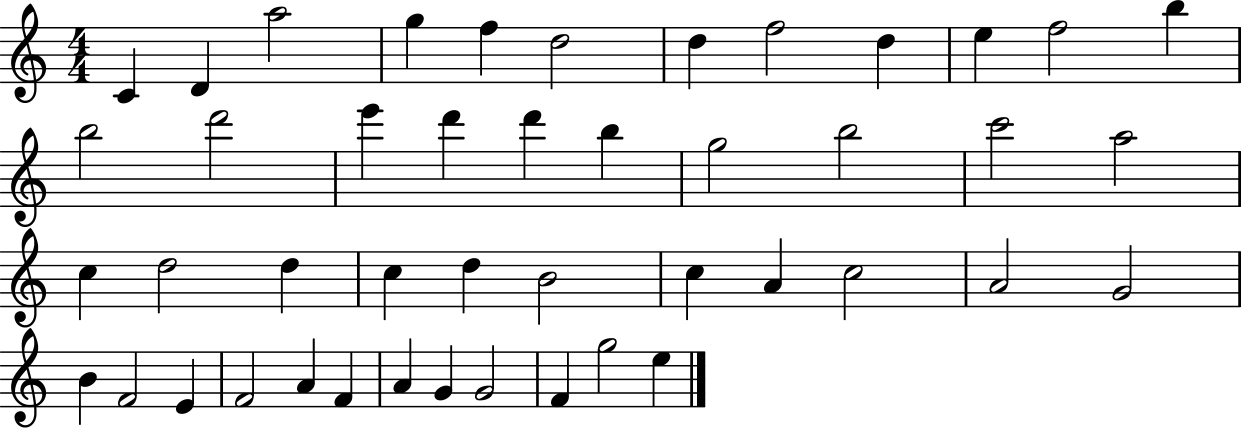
{
  \clef treble
  \numericTimeSignature
  \time 4/4
  \key c \major
  c'4 d'4 a''2 | g''4 f''4 d''2 | d''4 f''2 d''4 | e''4 f''2 b''4 | \break b''2 d'''2 | e'''4 d'''4 d'''4 b''4 | g''2 b''2 | c'''2 a''2 | \break c''4 d''2 d''4 | c''4 d''4 b'2 | c''4 a'4 c''2 | a'2 g'2 | \break b'4 f'2 e'4 | f'2 a'4 f'4 | a'4 g'4 g'2 | f'4 g''2 e''4 | \break \bar "|."
}